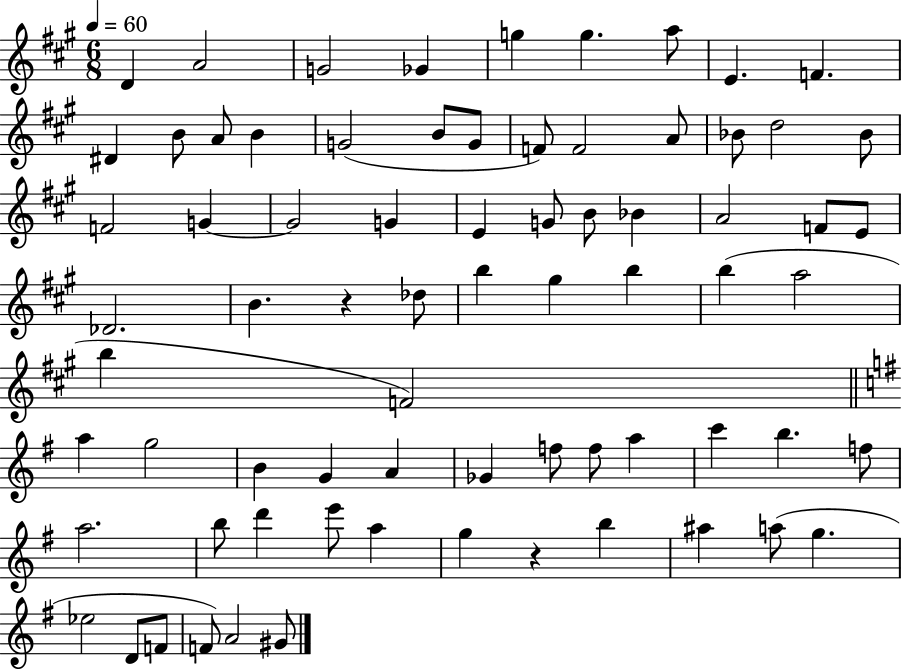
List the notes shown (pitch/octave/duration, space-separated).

D4/q A4/h G4/h Gb4/q G5/q G5/q. A5/e E4/q. F4/q. D#4/q B4/e A4/e B4/q G4/h B4/e G4/e F4/e F4/h A4/e Bb4/e D5/h Bb4/e F4/h G4/q G4/h G4/q E4/q G4/e B4/e Bb4/q A4/h F4/e E4/e Db4/h. B4/q. R/q Db5/e B5/q G#5/q B5/q B5/q A5/h B5/q F4/h A5/q G5/h B4/q G4/q A4/q Gb4/q F5/e F5/e A5/q C6/q B5/q. F5/e A5/h. B5/e D6/q E6/e A5/q G5/q R/q B5/q A#5/q A5/e G5/q. Eb5/h D4/e F4/e F4/e A4/h G#4/e